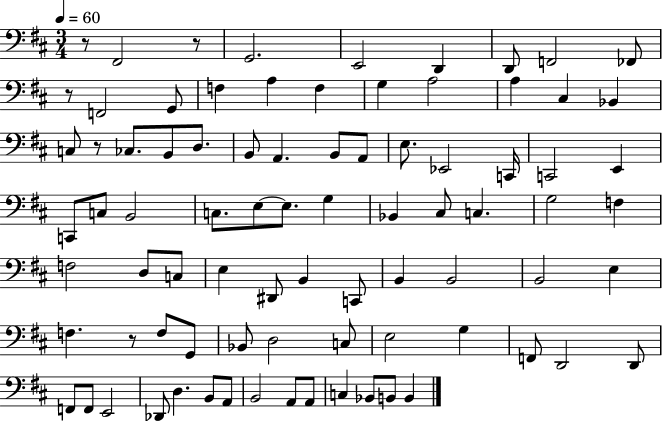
X:1
T:
M:3/4
L:1/8
Q:1/4=60
K:D clef=bass
z F,,4 z | G,,6 | E,,4 D,,2 | D,, =F,,4 _F,, |
z =F,,4 G,, | =F,2 A,2 =F,2 | G,2 A,4 | A,2 C,2 _B,,2 |
=C, z _C,3/2 B,, D,3/2 | B,, A,,3 B,, A,, | E,3/2 _E,,4 =C,,/2 | =C,,4 E,,2 |
=C,, =C, B,,4 | =C,3/2 E,- E,3/2 G,2 | _B,,2 C, =C,3 | G,4 =F,2 |
=F,4 D, =C, | E,2 ^D,, B,,2 =C,, | B,,2 B,,4 | B,,4 E,2 |
=F,3 z =F, G,, | _B,, D,4 =C, | E,4 G,2 | =F,, D,,4 D,, |
=F,, =F,, E,,4 | _D,, =D,3 B,, A,, | B,,4 A,, A,, | =C,2 _B,, =B,, =B,,2 |]